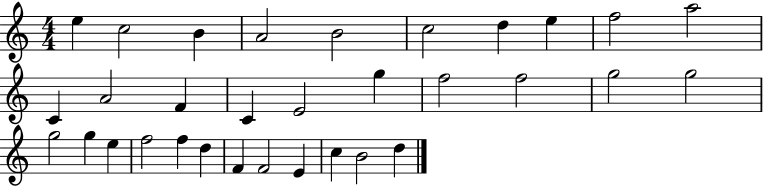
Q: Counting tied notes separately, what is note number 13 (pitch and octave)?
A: F4